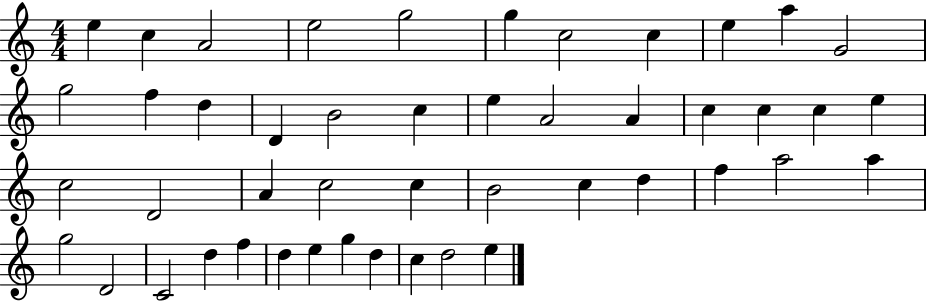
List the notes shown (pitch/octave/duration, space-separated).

E5/q C5/q A4/h E5/h G5/h G5/q C5/h C5/q E5/q A5/q G4/h G5/h F5/q D5/q D4/q B4/h C5/q E5/q A4/h A4/q C5/q C5/q C5/q E5/q C5/h D4/h A4/q C5/h C5/q B4/h C5/q D5/q F5/q A5/h A5/q G5/h D4/h C4/h D5/q F5/q D5/q E5/q G5/q D5/q C5/q D5/h E5/q